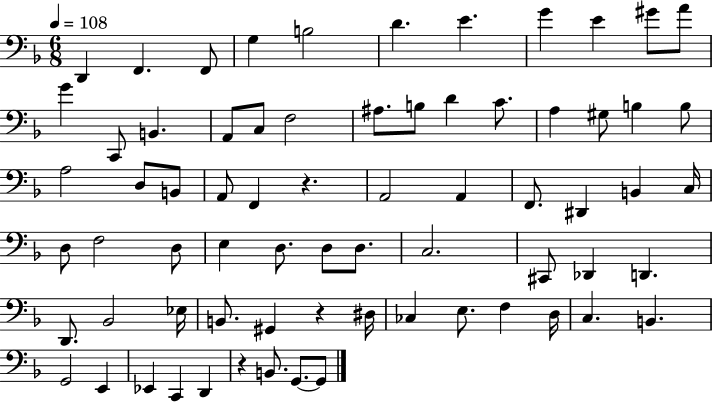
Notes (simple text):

D2/q F2/q. F2/e G3/q B3/h D4/q. E4/q. G4/q E4/q G#4/e A4/e G4/q C2/e B2/q. A2/e C3/e F3/h A#3/e. B3/e D4/q C4/e. A3/q G#3/e B3/q B3/e A3/h D3/e B2/e A2/e F2/q R/q. A2/h A2/q F2/e. D#2/q B2/q C3/s D3/e F3/h D3/e E3/q D3/e. D3/e D3/e. C3/h. C#2/e Db2/q D2/q. D2/e. Bb2/h Eb3/s B2/e. G#2/q R/q D#3/s Cb3/q E3/e. F3/q D3/s C3/q. B2/q. G2/h E2/q Eb2/q C2/q D2/q R/q B2/e. G2/e. G2/e